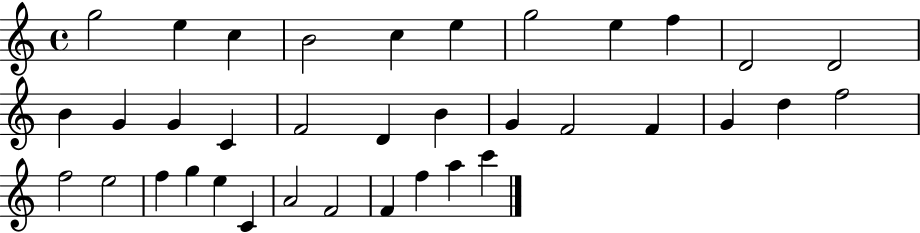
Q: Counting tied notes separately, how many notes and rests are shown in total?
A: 36